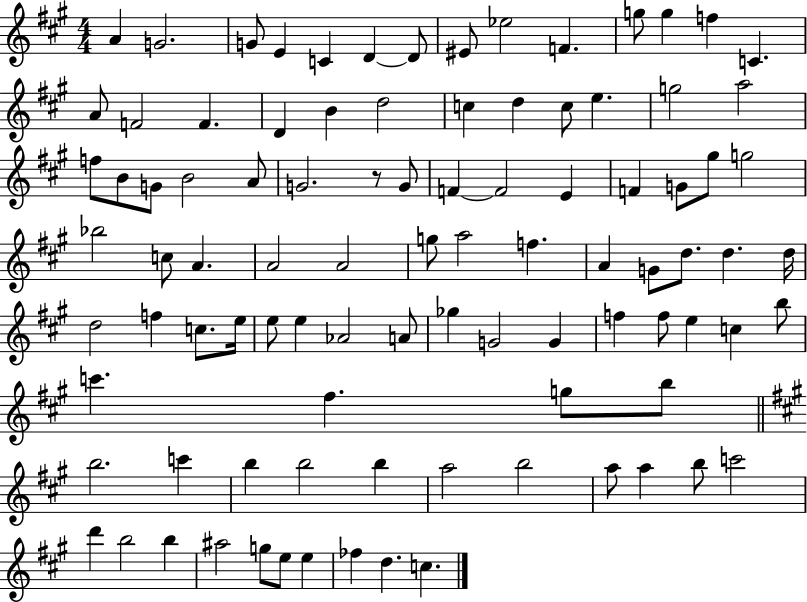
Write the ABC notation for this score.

X:1
T:
M:4/4
L:1/8
K:A
A2 =G6 | =G E2 =C2 D2- D | ^E _e4 =F3 | =g =g2 =f2 =C3 |
A =F4 =F3 | D2 B2 d4 | =c2 d2 =c e3 | =g4 a4 |
=f B =G B4 A | =G6 z =G | =F2- =F4 E2 | =F2 =G ^g =g4 |
_b4 =c A3 | A4 A4 | =g a4 =f3 | A2 =G d3/2 d3 d/2 |
d4 =f2 =c3/2 e/2 | e e2 _A4 =A | _g2 =G4 =G2 | =f2 =f e2 =c2 b |
=c'3 f3 =g b ||
K:A
b6 =c'2 | b2 b4 b2 | a4 b4 | a a2 b =c'4 |
d'2 b4 b2 | ^a4 =g e e2 | _f2 d3 =c3 |]